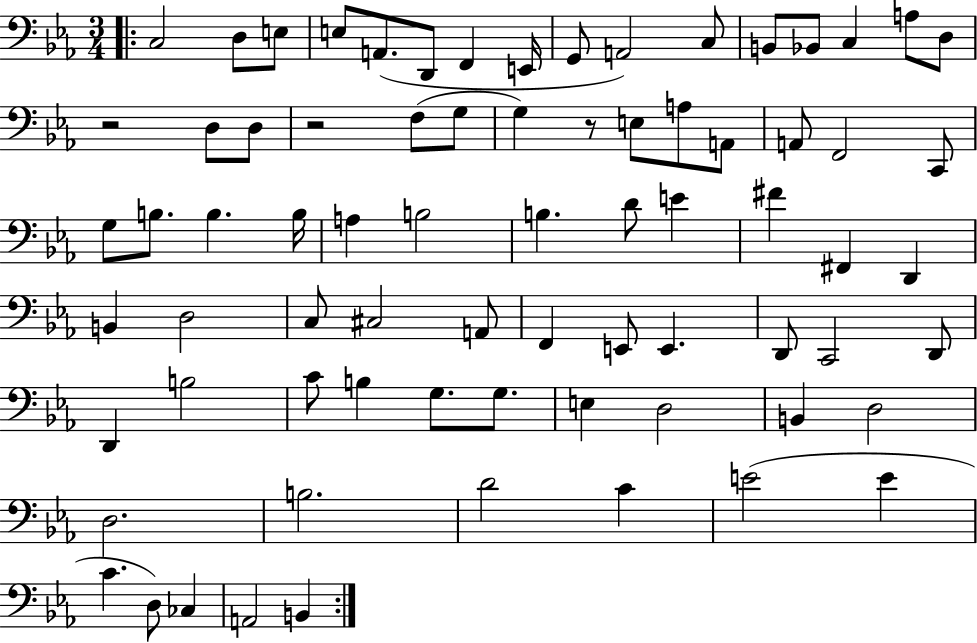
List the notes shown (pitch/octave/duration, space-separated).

C3/h D3/e E3/e E3/e A2/e. D2/e F2/q E2/s G2/e A2/h C3/e B2/e Bb2/e C3/q A3/e D3/e R/h D3/e D3/e R/h F3/e G3/e G3/q R/e E3/e A3/e A2/e A2/e F2/h C2/e G3/e B3/e. B3/q. B3/s A3/q B3/h B3/q. D4/e E4/q F#4/q F#2/q D2/q B2/q D3/h C3/e C#3/h A2/e F2/q E2/e E2/q. D2/e C2/h D2/e D2/q B3/h C4/e B3/q G3/e. G3/e. E3/q D3/h B2/q D3/h D3/h. B3/h. D4/h C4/q E4/h E4/q C4/q. D3/e Cb3/q A2/h B2/q